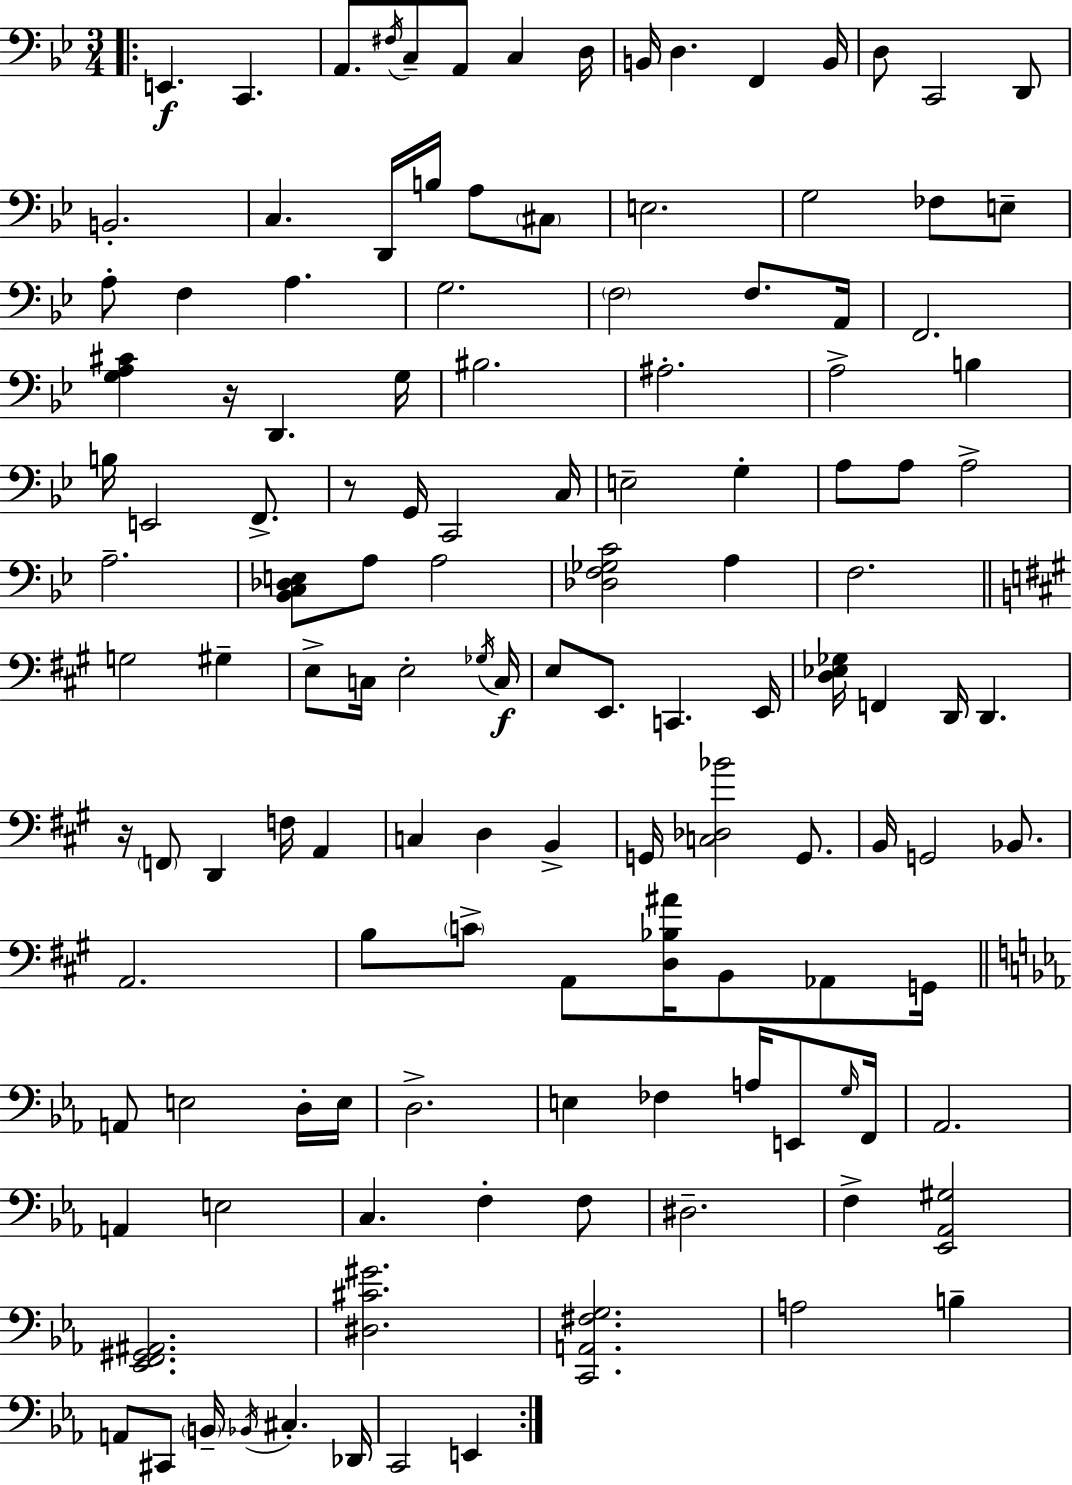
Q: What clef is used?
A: bass